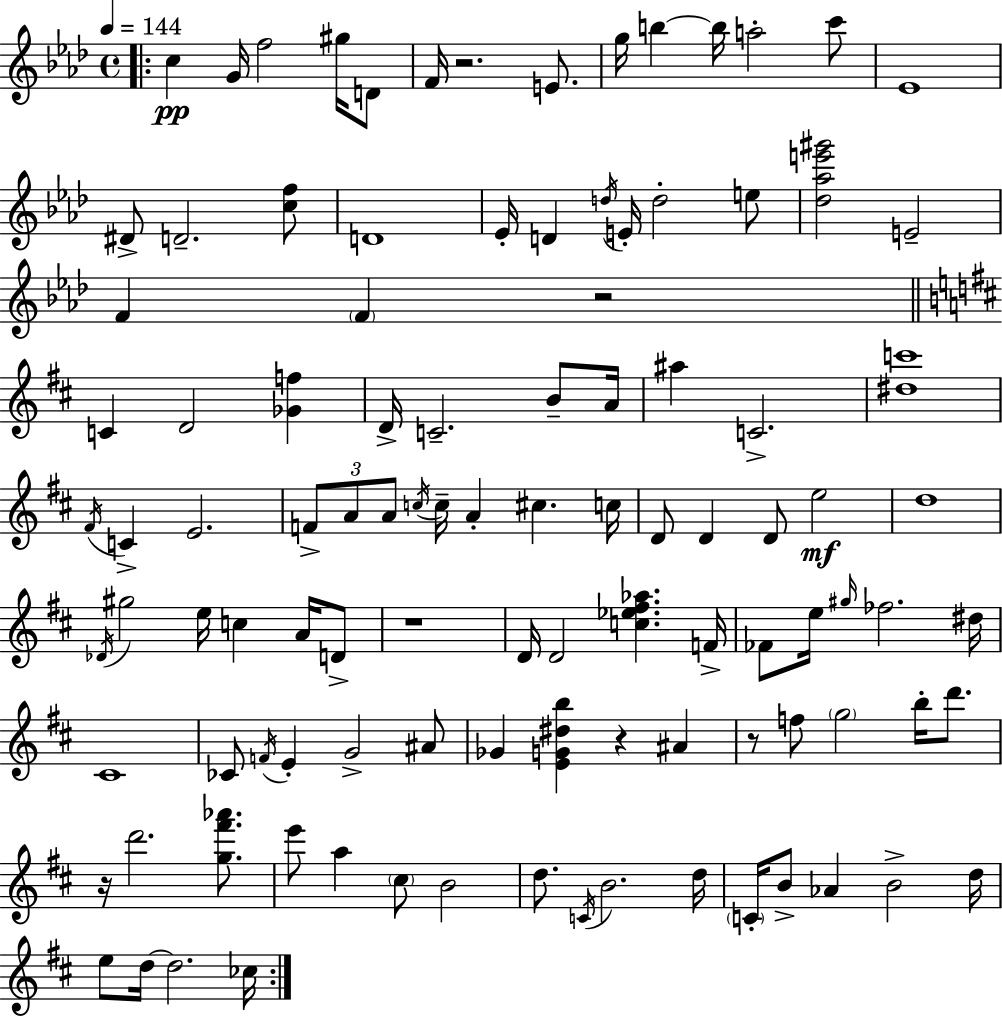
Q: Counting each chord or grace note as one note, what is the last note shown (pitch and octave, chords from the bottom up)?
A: Cb5